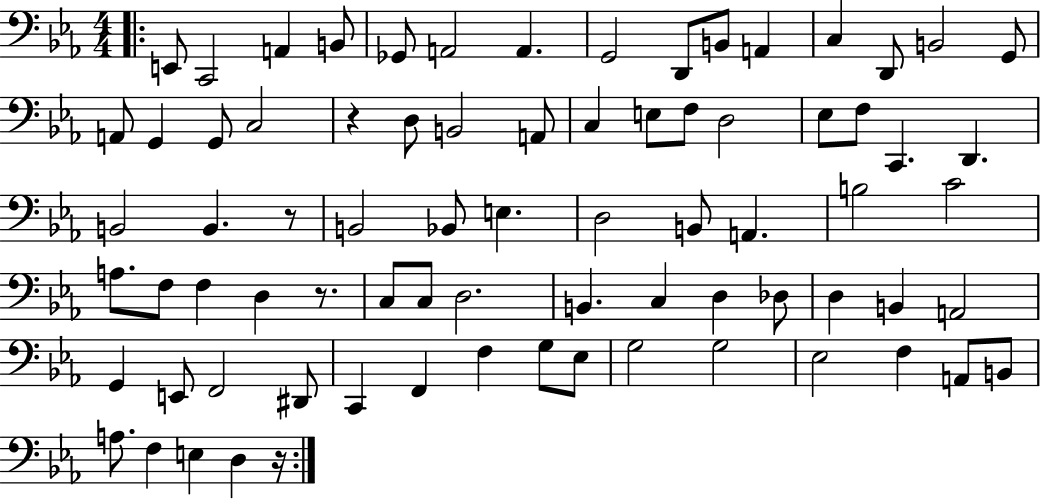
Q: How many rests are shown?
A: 4